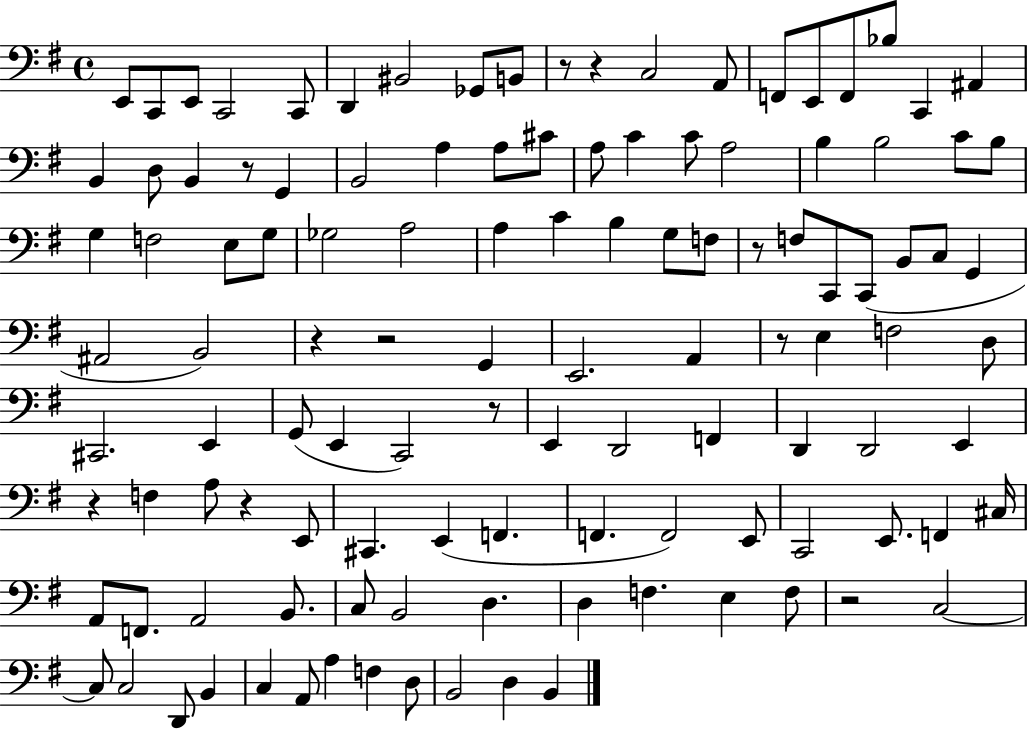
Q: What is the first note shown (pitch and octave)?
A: E2